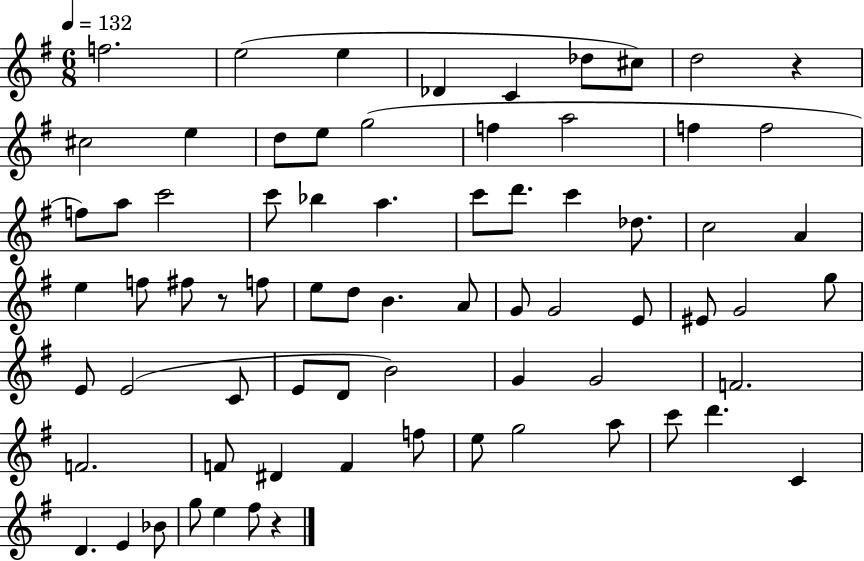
F5/h. E5/h E5/q Db4/q C4/q Db5/e C#5/e D5/h R/q C#5/h E5/q D5/e E5/e G5/h F5/q A5/h F5/q F5/h F5/e A5/e C6/h C6/e Bb5/q A5/q. C6/e D6/e. C6/q Db5/e. C5/h A4/q E5/q F5/e F#5/e R/e F5/e E5/e D5/e B4/q. A4/e G4/e G4/h E4/e E#4/e G4/h G5/e E4/e E4/h C4/e E4/e D4/e B4/h G4/q G4/h F4/h. F4/h. F4/e D#4/q F4/q F5/e E5/e G5/h A5/e C6/e D6/q. C4/q D4/q. E4/q Bb4/e G5/e E5/q F#5/e R/q